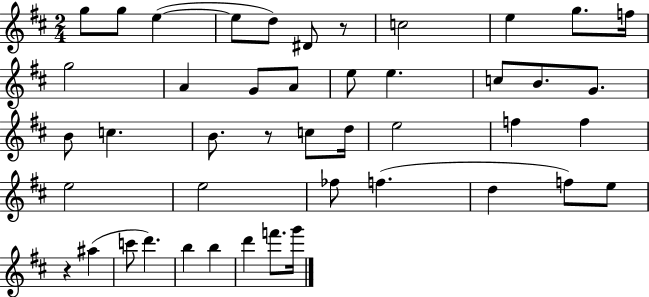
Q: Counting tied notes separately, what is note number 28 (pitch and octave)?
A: E5